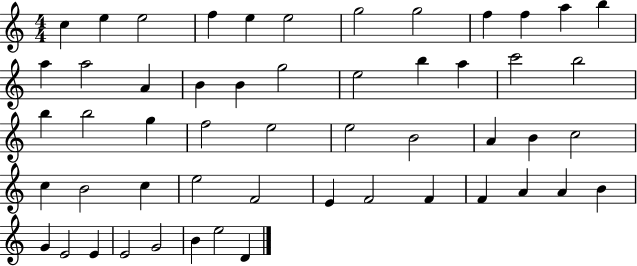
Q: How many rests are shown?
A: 0